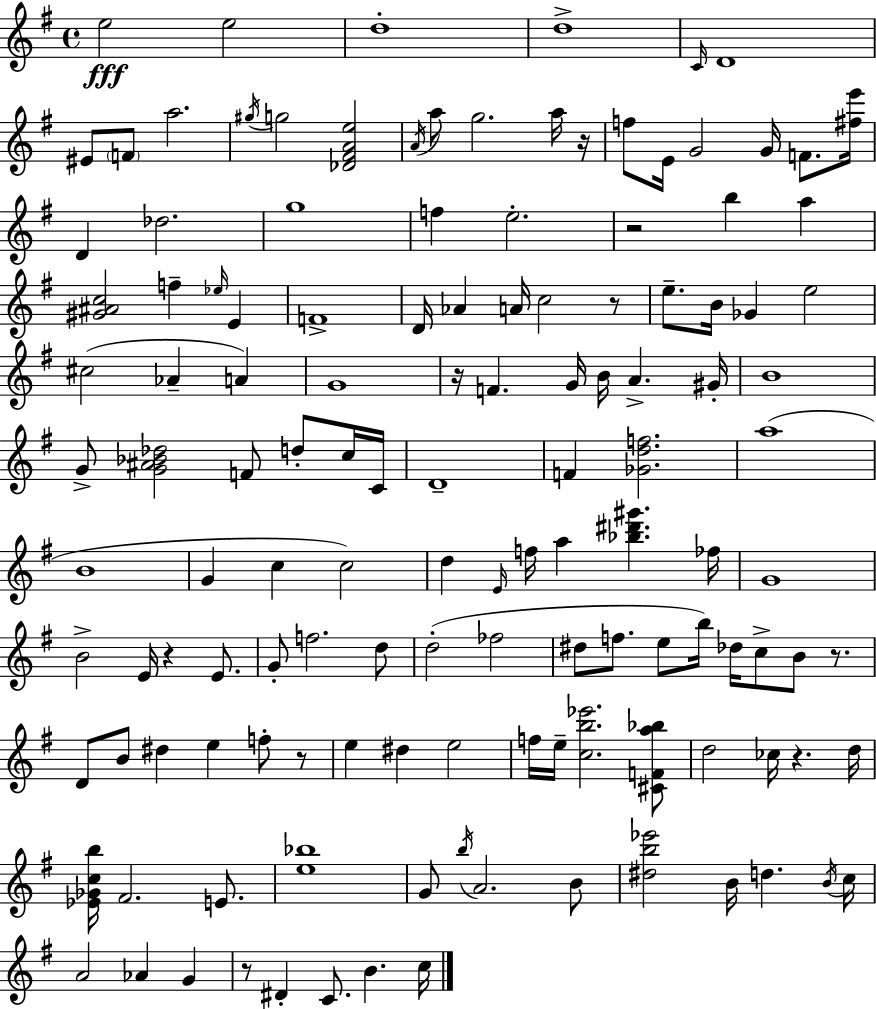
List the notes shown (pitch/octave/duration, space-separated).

E5/h E5/h D5/w D5/w {C4/s} D4/w E#4/e F4/e A5/h. {G#5/s} G5/h [Db4,F#4,A4,E5]/h {A4/s} A5/e G5/h. A5/s R/s F5/e E4/s G4/h G4/s F4/e. [F#5,E6]/s D4/q Db5/h. G5/w F5/q E5/h. R/h B5/q A5/q [G#4,A#4,C5]/h F5/q {Eb5/s} E4/q F4/w D4/s Ab4/q A4/s C5/h R/e E5/e. B4/s Gb4/q E5/h C#5/h Ab4/q A4/q G4/w R/s F4/q. G4/s B4/s A4/q. G#4/s B4/w G4/e [G4,A#4,Bb4,Db5]/h F4/e D5/e C5/s C4/s D4/w F4/q [Gb4,D5,F5]/h. A5/w B4/w G4/q C5/q C5/h D5/q {E4/s} F5/s A5/q [Bb5,D#6,G#6]/q. Fb5/s G4/w B4/h E4/s R/q E4/e. G4/e F5/h. D5/e D5/h Fb5/h D#5/e F5/e. E5/e B5/s Db5/s C5/e B4/e R/e. D4/e B4/e D#5/q E5/q F5/e R/e E5/q D#5/q E5/h F5/s E5/s [C5,B5,Eb6]/h. [C#4,F4,A5,Bb5]/e D5/h Cb5/s R/q. D5/s [Eb4,Gb4,C5,B5]/s F#4/h. E4/e. [E5,Bb5]/w G4/e {B5/s} A4/h. B4/e [D#5,B5,Eb6]/h B4/s D5/q. {B4/s} C5/s A4/h Ab4/q G4/q R/e D#4/q C4/e. B4/q. C5/s